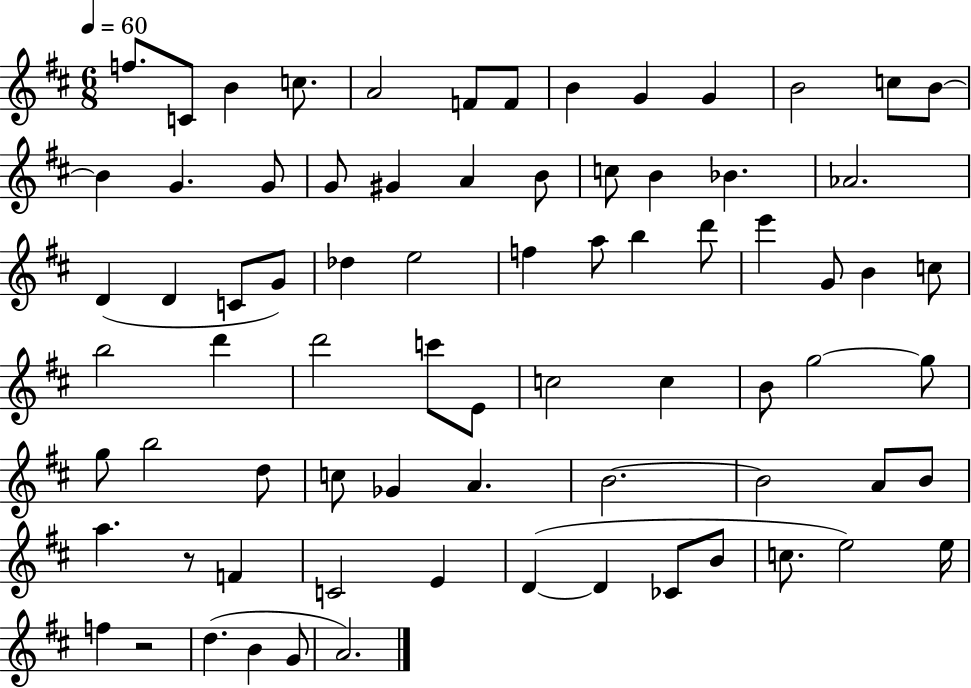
F5/e. C4/e B4/q C5/e. A4/h F4/e F4/e B4/q G4/q G4/q B4/h C5/e B4/e B4/q G4/q. G4/e G4/e G#4/q A4/q B4/e C5/e B4/q Bb4/q. Ab4/h. D4/q D4/q C4/e G4/e Db5/q E5/h F5/q A5/e B5/q D6/e E6/q G4/e B4/q C5/e B5/h D6/q D6/h C6/e E4/e C5/h C5/q B4/e G5/h G5/e G5/e B5/h D5/e C5/e Gb4/q A4/q. B4/h. B4/h A4/e B4/e A5/q. R/e F4/q C4/h E4/q D4/q D4/q Cb4/e B4/e C5/e. E5/h E5/s F5/q R/h D5/q. B4/q G4/e A4/h.